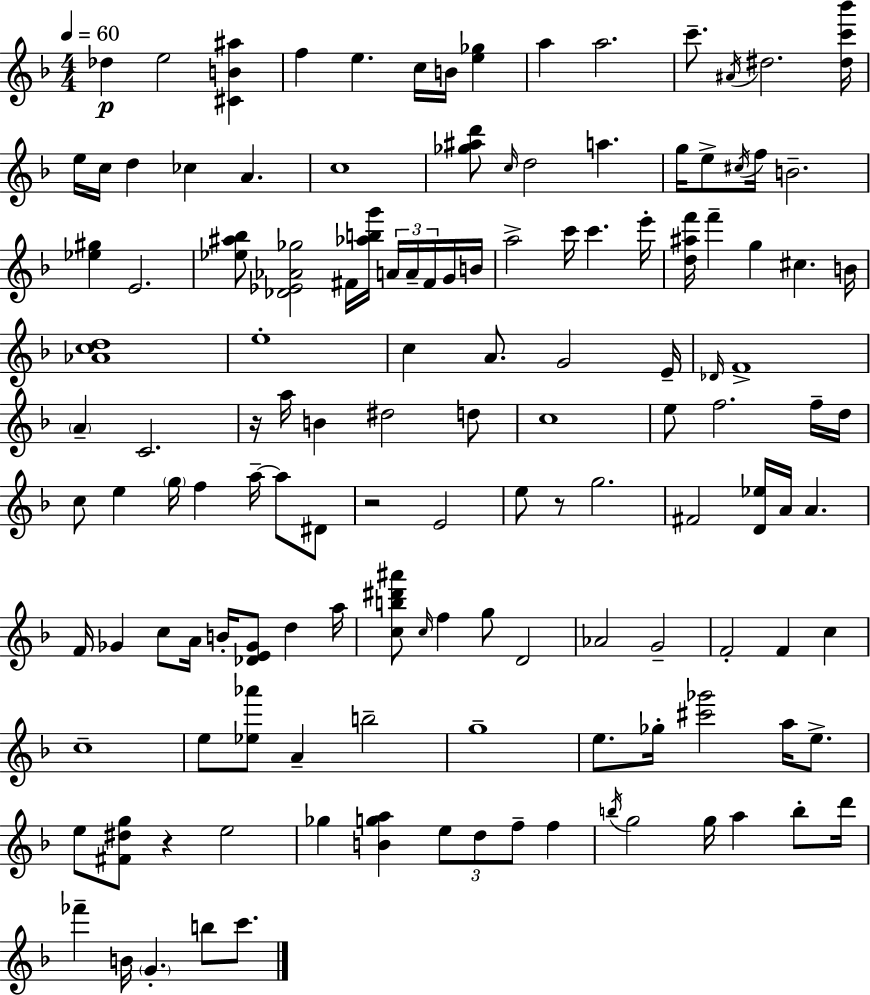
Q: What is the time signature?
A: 4/4